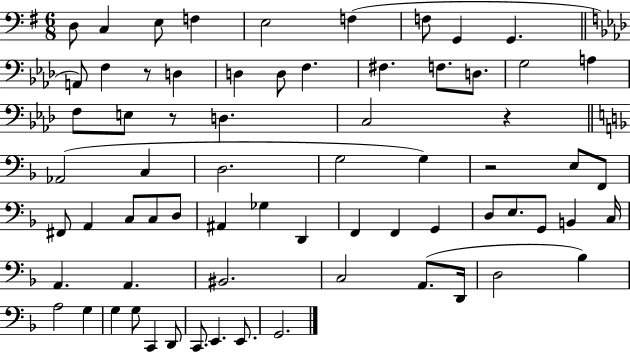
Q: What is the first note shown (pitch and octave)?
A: D3